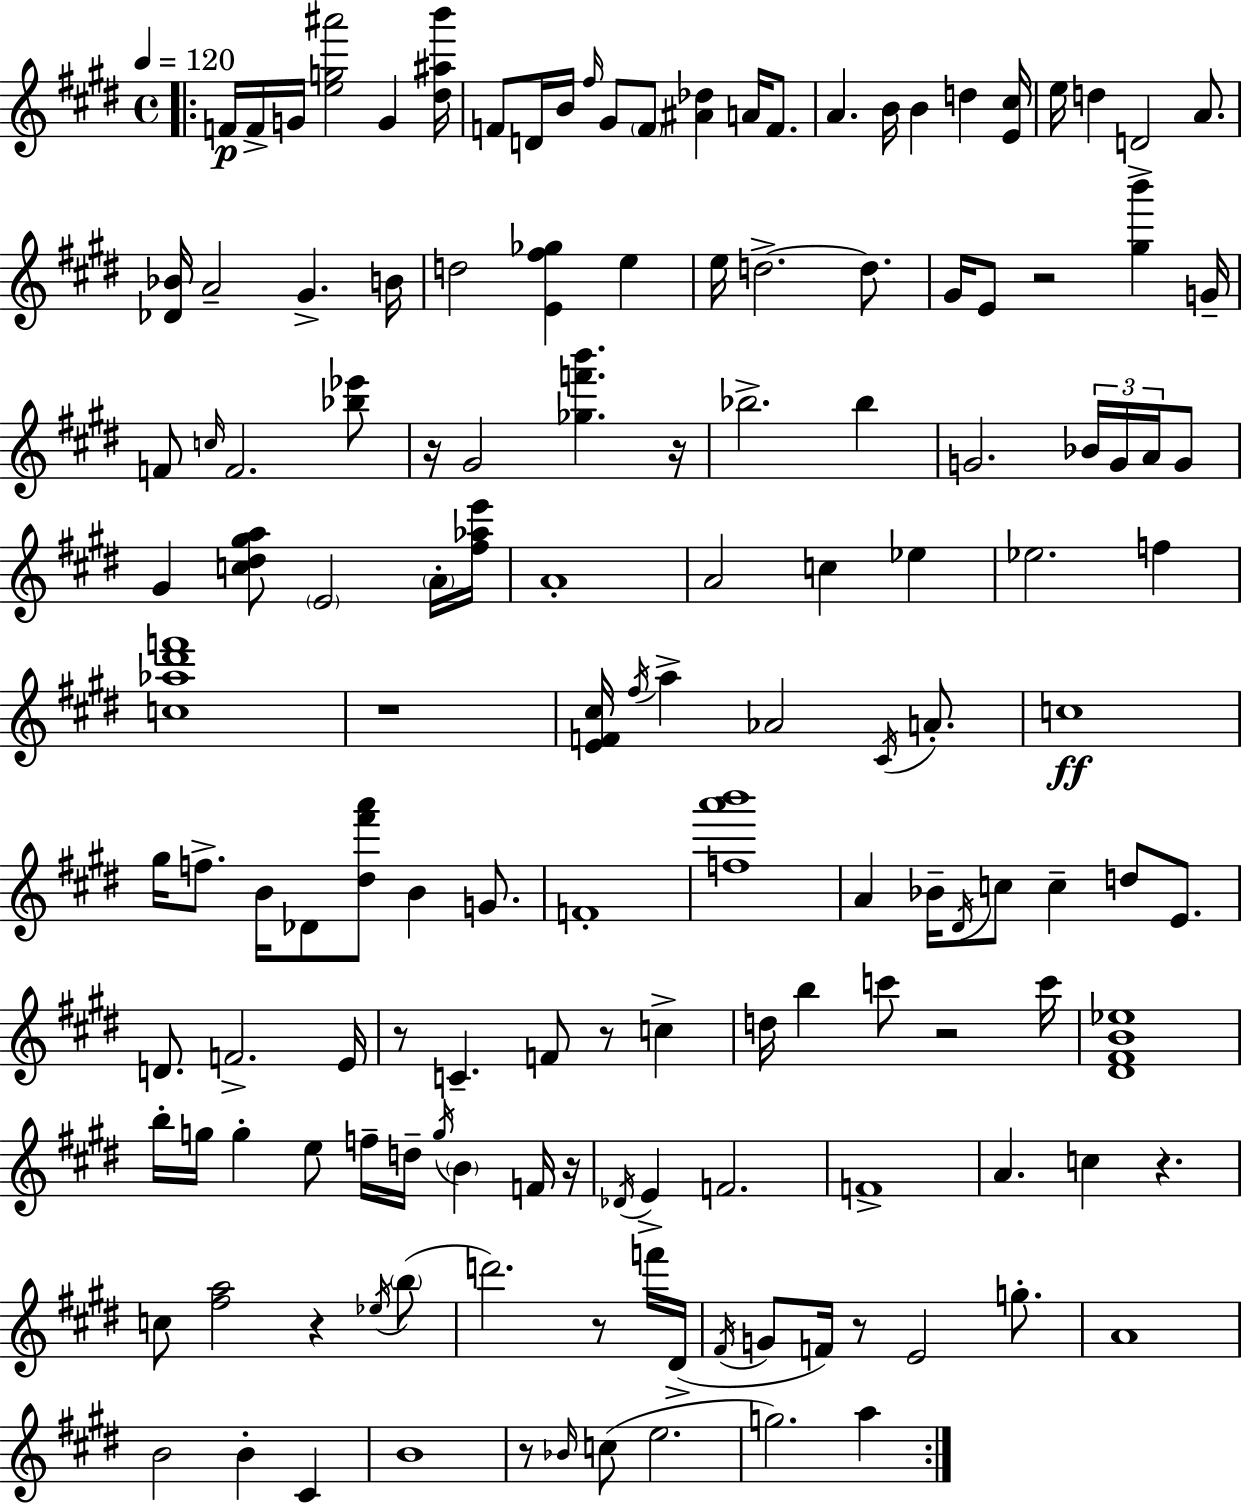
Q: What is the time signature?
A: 4/4